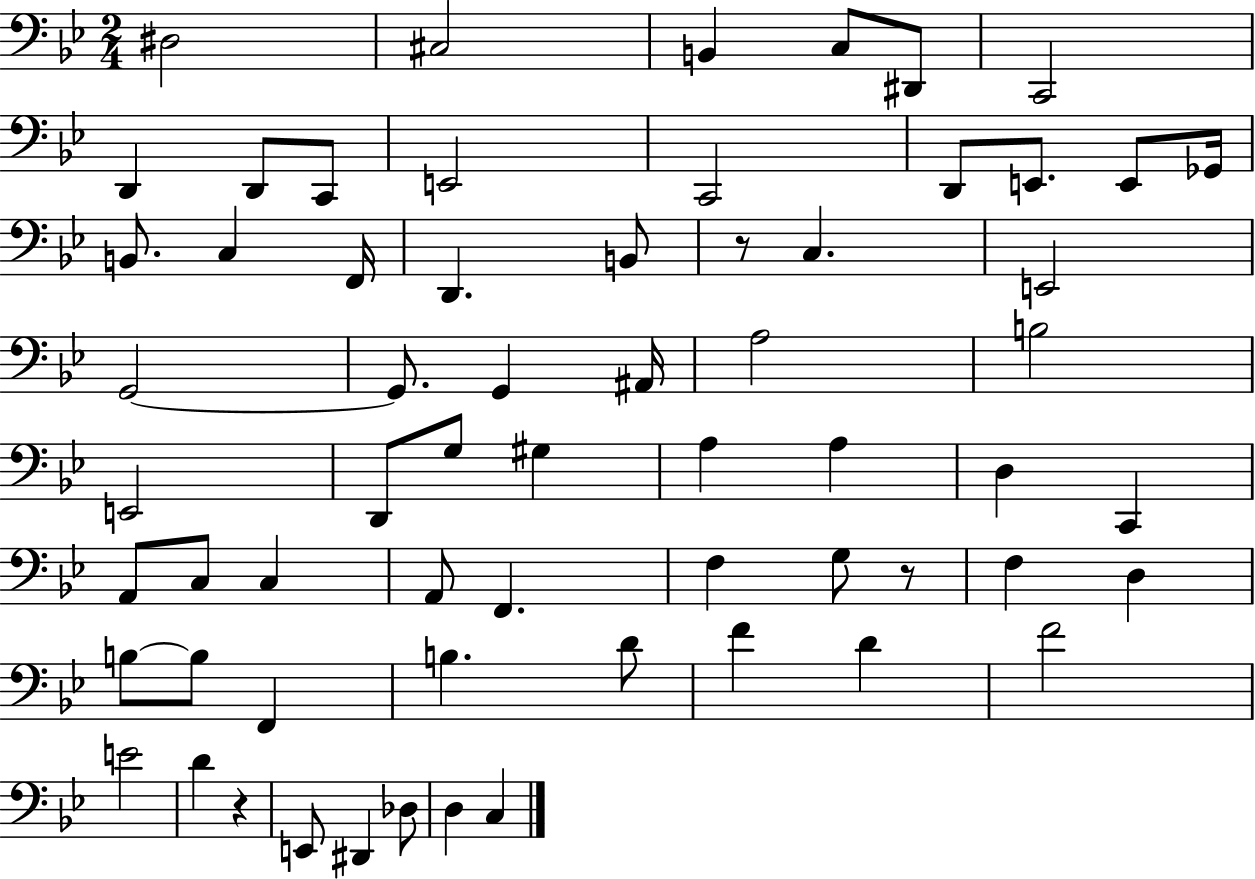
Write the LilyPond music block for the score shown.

{
  \clef bass
  \numericTimeSignature
  \time 2/4
  \key bes \major
  dis2 | cis2 | b,4 c8 dis,8 | c,2 | \break d,4 d,8 c,8 | e,2 | c,2 | d,8 e,8. e,8 ges,16 | \break b,8. c4 f,16 | d,4. b,8 | r8 c4. | e,2 | \break g,2~ | g,8. g,4 ais,16 | a2 | b2 | \break e,2 | d,8 g8 gis4 | a4 a4 | d4 c,4 | \break a,8 c8 c4 | a,8 f,4. | f4 g8 r8 | f4 d4 | \break b8~ b8 f,4 | b4. d'8 | f'4 d'4 | f'2 | \break e'2 | d'4 r4 | e,8 dis,4 des8 | d4 c4 | \break \bar "|."
}